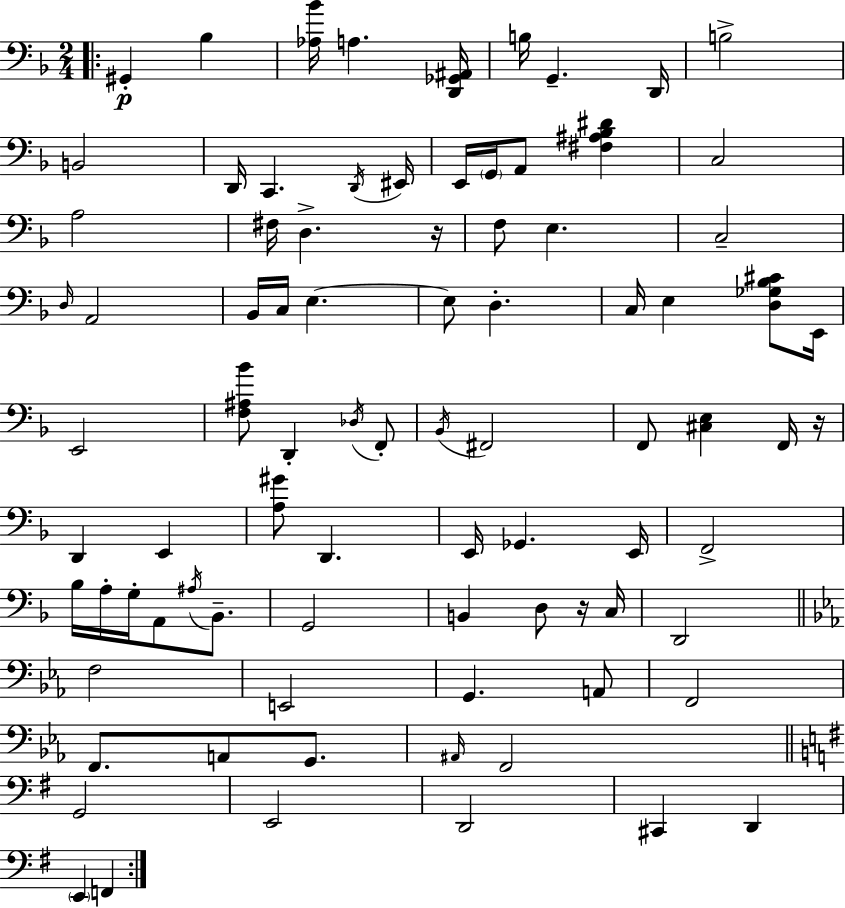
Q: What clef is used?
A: bass